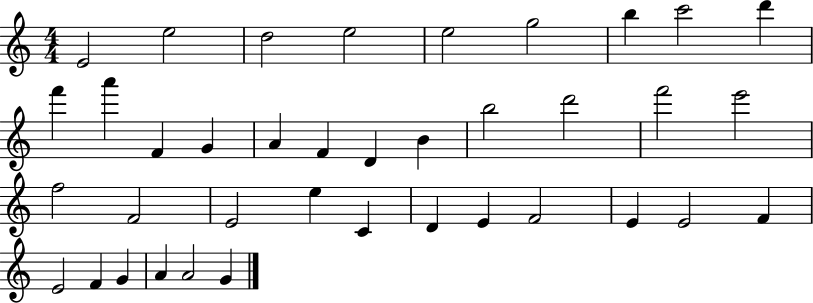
{
  \clef treble
  \numericTimeSignature
  \time 4/4
  \key c \major
  e'2 e''2 | d''2 e''2 | e''2 g''2 | b''4 c'''2 d'''4 | \break f'''4 a'''4 f'4 g'4 | a'4 f'4 d'4 b'4 | b''2 d'''2 | f'''2 e'''2 | \break f''2 f'2 | e'2 e''4 c'4 | d'4 e'4 f'2 | e'4 e'2 f'4 | \break e'2 f'4 g'4 | a'4 a'2 g'4 | \bar "|."
}